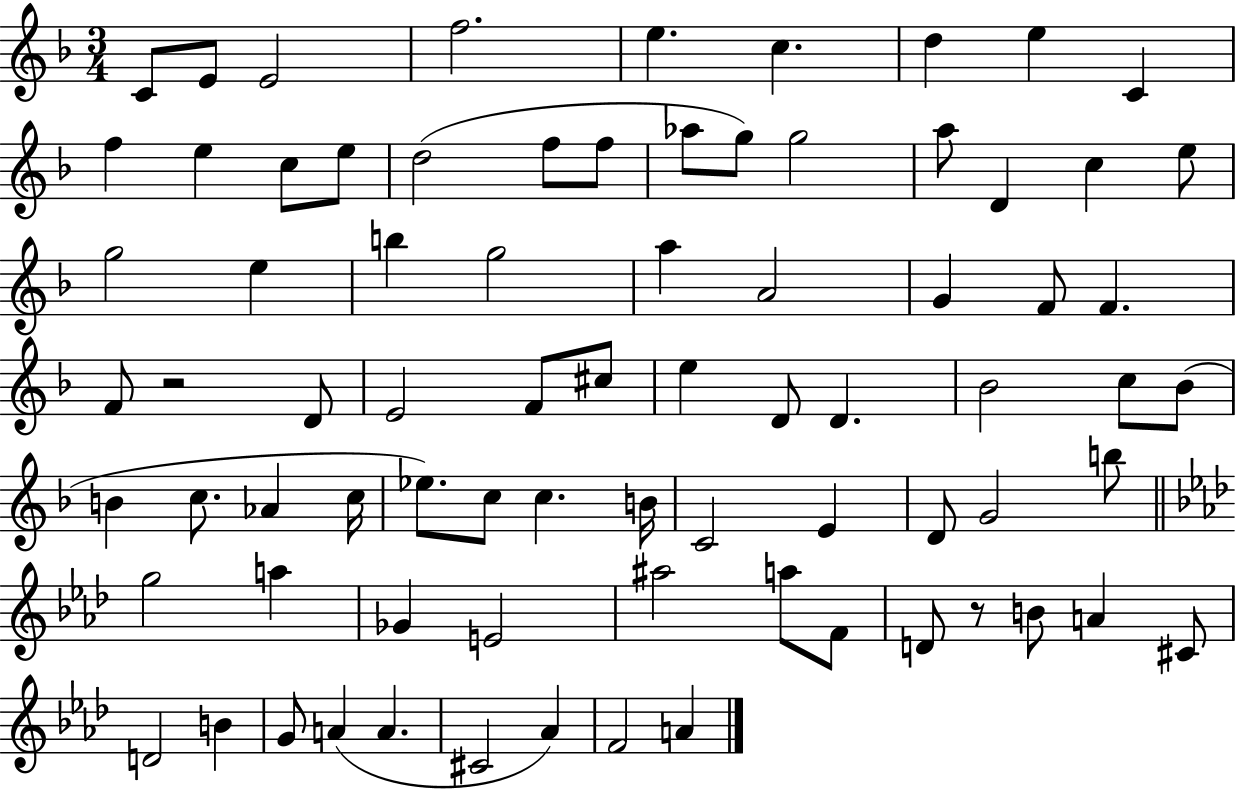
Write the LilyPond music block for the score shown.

{
  \clef treble
  \numericTimeSignature
  \time 3/4
  \key f \major
  c'8 e'8 e'2 | f''2. | e''4. c''4. | d''4 e''4 c'4 | \break f''4 e''4 c''8 e''8 | d''2( f''8 f''8 | aes''8 g''8) g''2 | a''8 d'4 c''4 e''8 | \break g''2 e''4 | b''4 g''2 | a''4 a'2 | g'4 f'8 f'4. | \break f'8 r2 d'8 | e'2 f'8 cis''8 | e''4 d'8 d'4. | bes'2 c''8 bes'8( | \break b'4 c''8. aes'4 c''16 | ees''8.) c''8 c''4. b'16 | c'2 e'4 | d'8 g'2 b''8 | \break \bar "||" \break \key f \minor g''2 a''4 | ges'4 e'2 | ais''2 a''8 f'8 | d'8 r8 b'8 a'4 cis'8 | \break d'2 b'4 | g'8 a'4( a'4. | cis'2 aes'4) | f'2 a'4 | \break \bar "|."
}